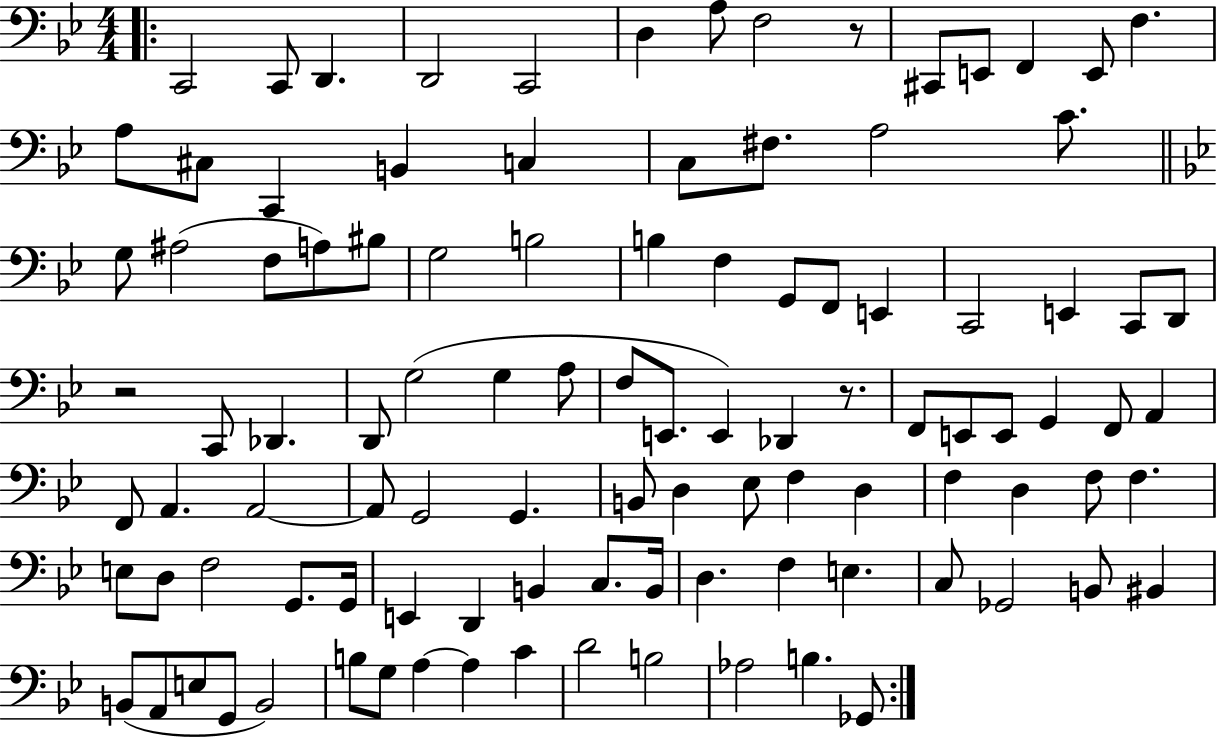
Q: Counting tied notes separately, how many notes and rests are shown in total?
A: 104